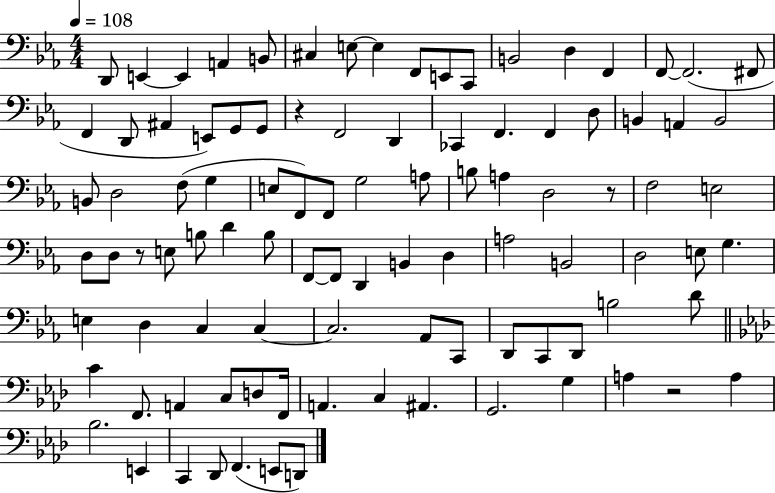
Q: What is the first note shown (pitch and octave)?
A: D2